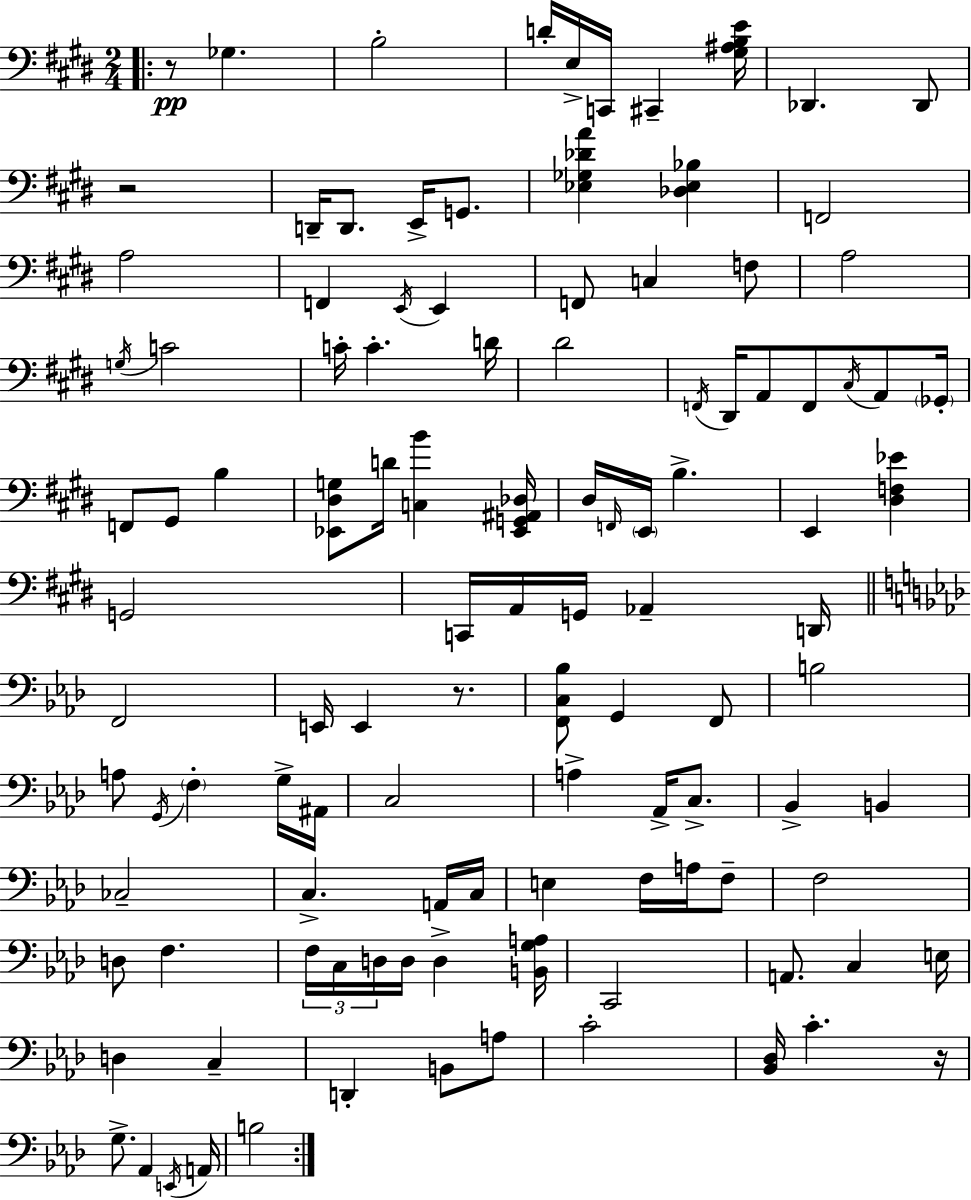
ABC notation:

X:1
T:
M:2/4
L:1/8
K:E clef=bass
|: !pp!z _G,3 | .B,4 | .=D/2 !accent!E,/2 =C,,/2 !tenuto!^C,,2 [G,^A,B,E]/2 | _D,,3 _D,, |
z4 | !tenuto!=D,,/2 =D,,3/2 !accent!E,,/2 =G,,3/2 | [_E,_G,_DA]2 [_D,_E,_B,]2 | =F,,4 |
A,4 | =F,,2 {/E,,/2} E,,2 | =F,, =C,2 =F, | A,4 |
{/=G,/2} =C4 | .=C/2 .=C3 =D/2 | D4 | {/=F,,/2} D,,/2 A,, =F,, {/C,/2} A,, ._G,,/2 |
=F,, G,, B,2 | [_E,,D,=G,] =D/2 [=C,B]2 [_E,,=G,,^A,,_D,]/2 | D,/2 {=F,,/2} E,,/2 !accent!B,3 | E,,2 [D,=F,_E]2 |
=G,,4 | =C,,/2 A,,/2 =G,,/2 !tenuto!_A,,2 =D,,/2 ||
K:Ab clef=bass
F,,4 | =E,,/2 =E,,2 z3/2 | [F,,C,B,] G,,2 F,, | =B,4 |
=A, {/G,,/2} .F,2 !accent!G,/2 ^A,,/2 | C,4 | !accent!=A,2 !accent!_A,,/2 !accent!C,3/2 | !accent!B,,2 =B,,2 |
!tenuto!_C,4 | !accent!C,3 =A,,/2 C,/2 | =E,2 F,/2 =A,/2 !tenuto!F, | F,4 |
=D, F,3 | (3F,/2 C,/2 =D,/2 =D,/2 !accent!=D,2 [=B,,G,=A,]/2 | C,,4 | =A,,3/2 C,2 =E,/2 |
=D,2 !tenuto!C,2 | .=D,,2 =B,, =A, | .C4 | [B,,D,]/2 .C3 z/2 |
!accent!G,3/2 A,,2 {/=E,,/2} =A,,/2 | =B,4 :|